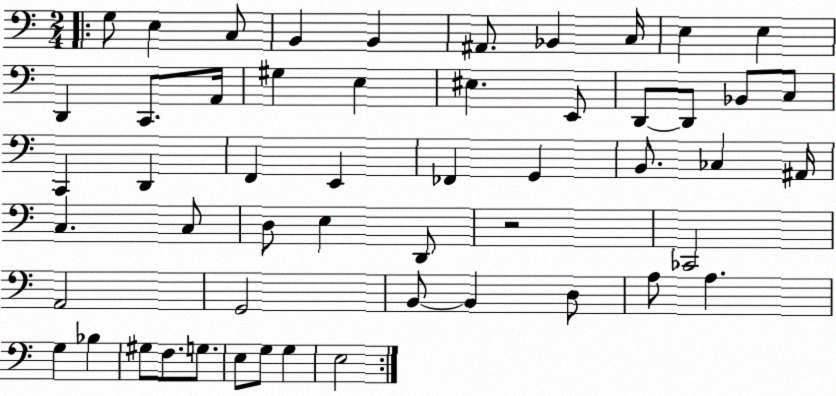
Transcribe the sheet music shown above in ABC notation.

X:1
T:
M:2/4
L:1/8
K:C clef=bass
|: G, E,2 C, | B,,2 B,,2 | ^A,,3/2 _B,,2 C,/2 | E,2 E,2 |
D,,2 C,,3/2 A,,/2 | ^G,2 E,2 | ^E,3 =E,, | D,,- D,, _B,, C, |
C,,2 D,,2 | F,,2 E,,2 | _F,,2 G,,2 | B,,3/2 _C,2 ^A,,/2 |
C,3 C, | D, E,2 D,, | z4 | _C,,4 |
A,,4 | G,,4 | B,,- B,,2 D, | A, A,3 |
G,2 _B,2 | ^G, F,3/2 =G,3/2 | E, G, G,2 | E,4 :|